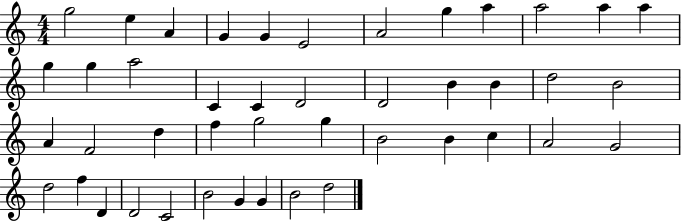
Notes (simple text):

G5/h E5/q A4/q G4/q G4/q E4/h A4/h G5/q A5/q A5/h A5/q A5/q G5/q G5/q A5/h C4/q C4/q D4/h D4/h B4/q B4/q D5/h B4/h A4/q F4/h D5/q F5/q G5/h G5/q B4/h B4/q C5/q A4/h G4/h D5/h F5/q D4/q D4/h C4/h B4/h G4/q G4/q B4/h D5/h